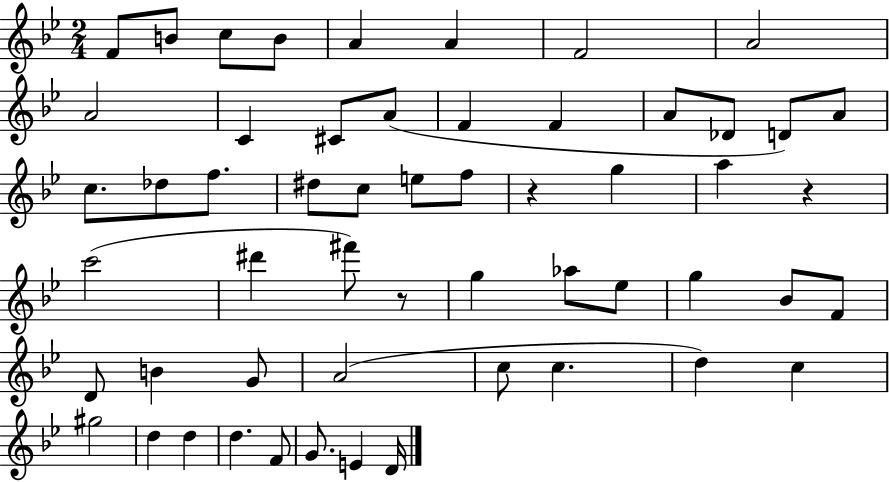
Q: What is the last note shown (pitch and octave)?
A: D4